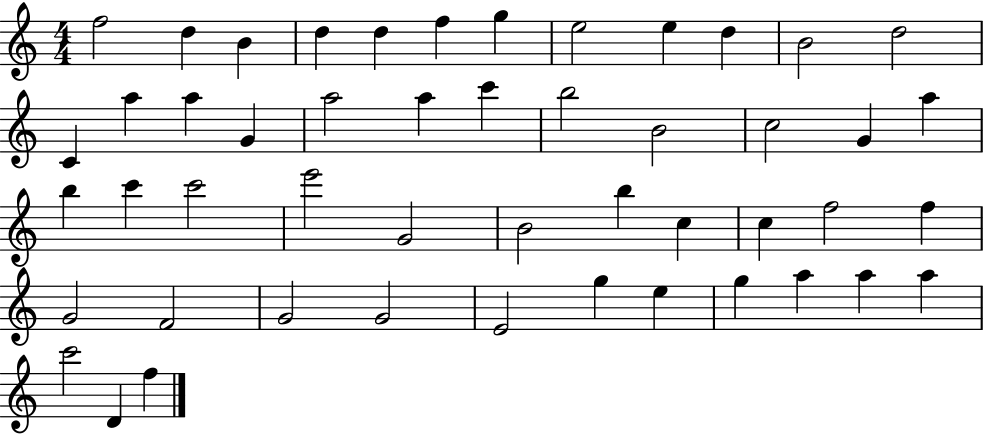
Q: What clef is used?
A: treble